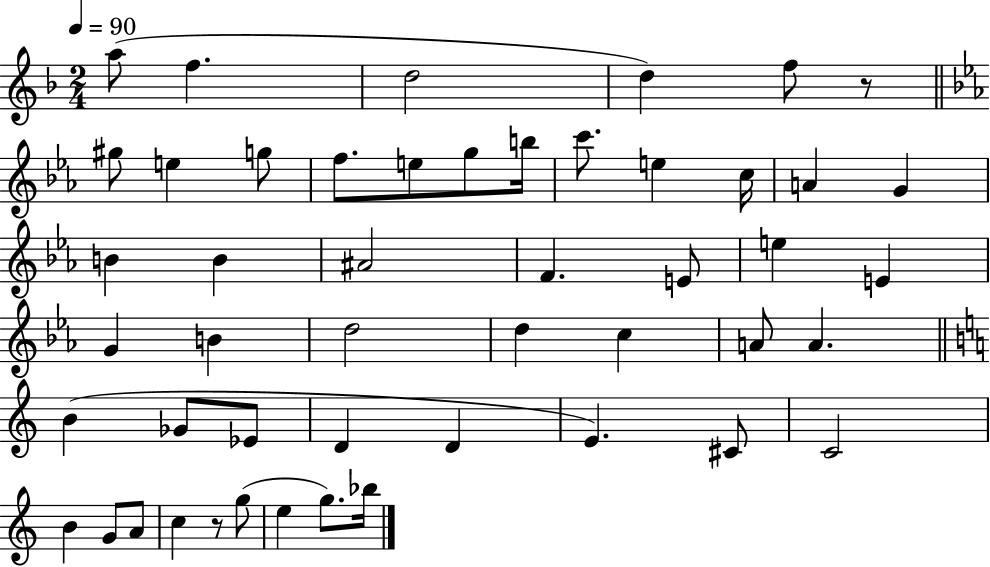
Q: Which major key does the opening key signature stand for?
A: F major